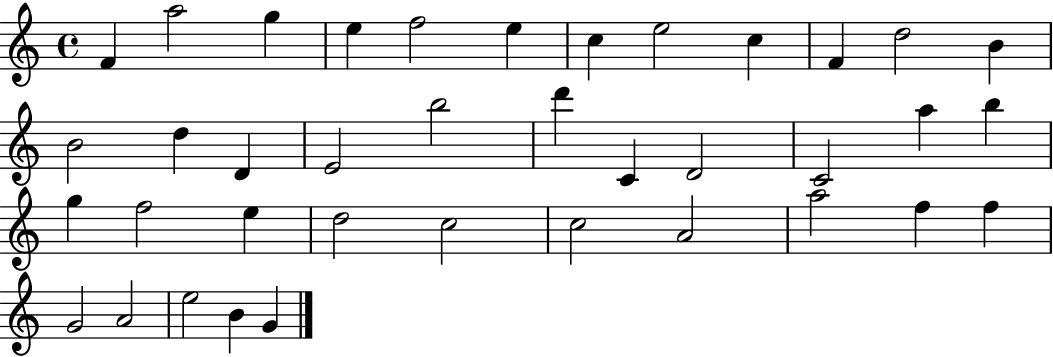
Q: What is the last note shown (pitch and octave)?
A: G4